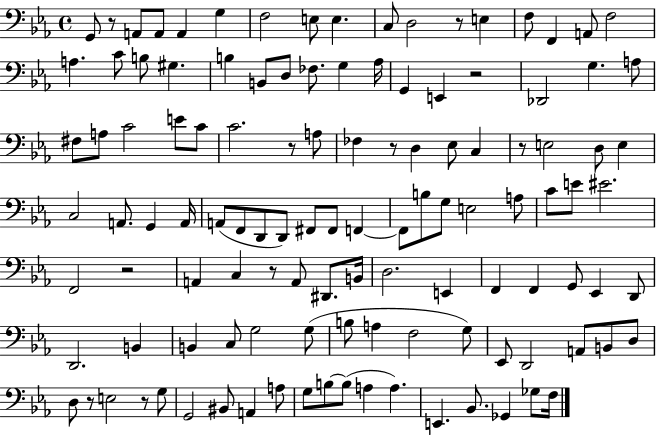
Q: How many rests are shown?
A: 10